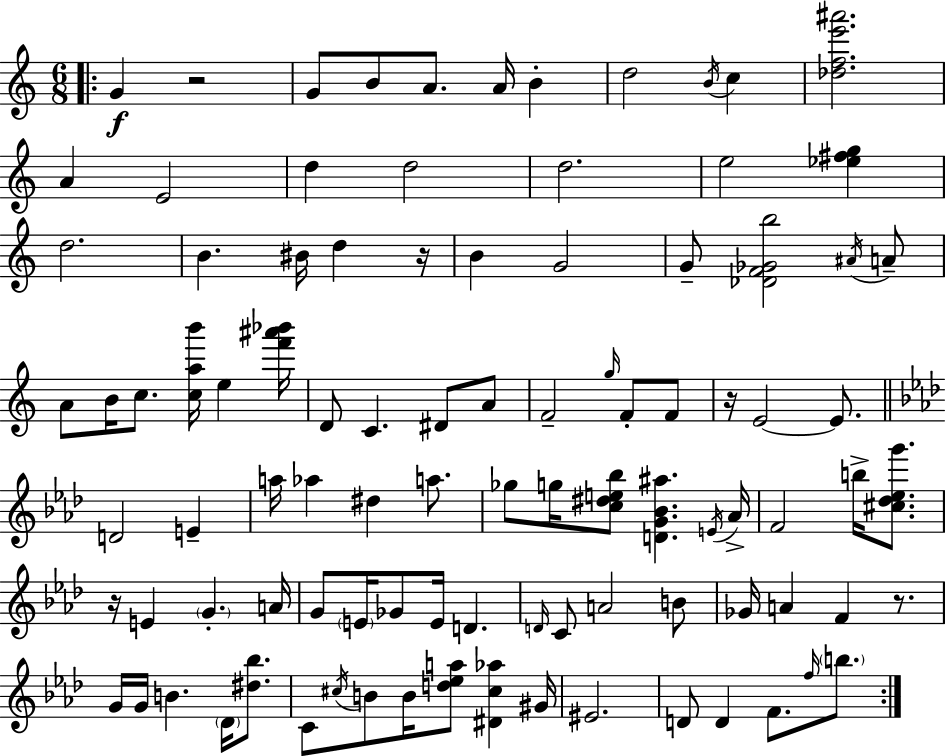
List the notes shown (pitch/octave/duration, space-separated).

G4/q R/h G4/e B4/e A4/e. A4/s B4/q D5/h {B4/s} C5/q [Db5,F5,E6,A#6]/h. A4/q E4/h D5/q D5/h D5/h. E5/h [Eb5,F#5,G5]/q D5/h. B4/q. B#4/s D5/q R/s B4/q G4/h G4/e [Db4,F4,Gb4,B5]/h {A#4/s} A4/e A4/e B4/s C5/e. [C5,A5,B6]/s E5/q [F6,A#6,Bb6]/s D4/e C4/q. D#4/e A4/e F4/h {G5/s} F4/e F4/e R/s E4/h E4/e. D4/h E4/q A5/s Ab5/q D#5/q A5/e. Gb5/e G5/s [C5,D#5,E5,Bb5]/e [D4,G4,Bb4,A#5]/q. {E4/s} Ab4/s F4/h B5/s [C#5,Db5,Eb5,G6]/e. R/s E4/q G4/q. A4/s G4/e E4/s Gb4/e E4/s D4/q. {D4/s} C4/e A4/h B4/e Gb4/s A4/q F4/q R/e. G4/s G4/s B4/q. Db4/s [D#5,Bb5]/e. C4/e {C#5/s} B4/e B4/s [D5,Eb5,A5]/e [D#4,C#5,Ab5]/q G#4/s E#4/h. D4/e D4/q F4/e. {F5/s} B5/e.